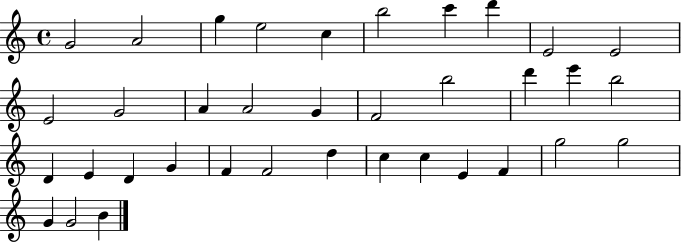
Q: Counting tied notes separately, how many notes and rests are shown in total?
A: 36